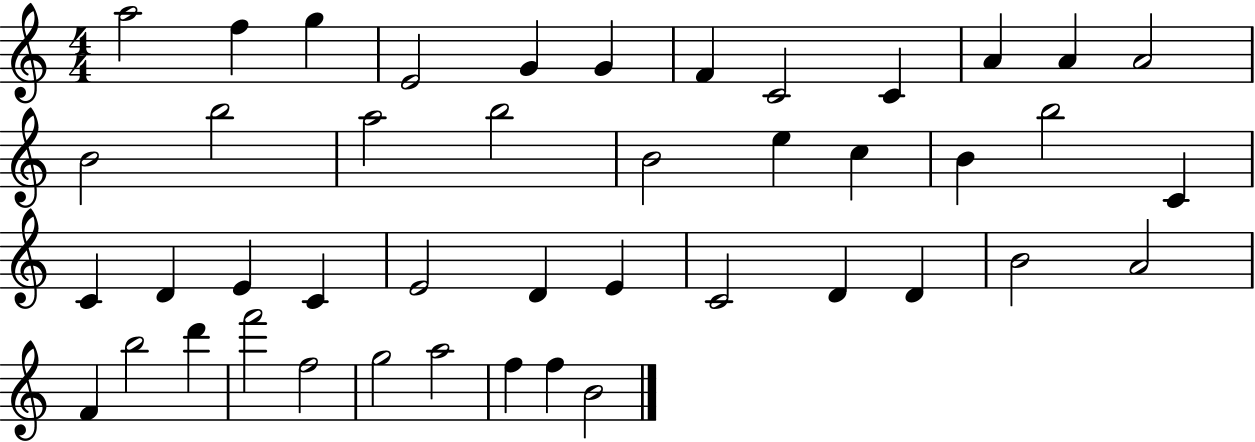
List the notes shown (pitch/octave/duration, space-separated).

A5/h F5/q G5/q E4/h G4/q G4/q F4/q C4/h C4/q A4/q A4/q A4/h B4/h B5/h A5/h B5/h B4/h E5/q C5/q B4/q B5/h C4/q C4/q D4/q E4/q C4/q E4/h D4/q E4/q C4/h D4/q D4/q B4/h A4/h F4/q B5/h D6/q F6/h F5/h G5/h A5/h F5/q F5/q B4/h